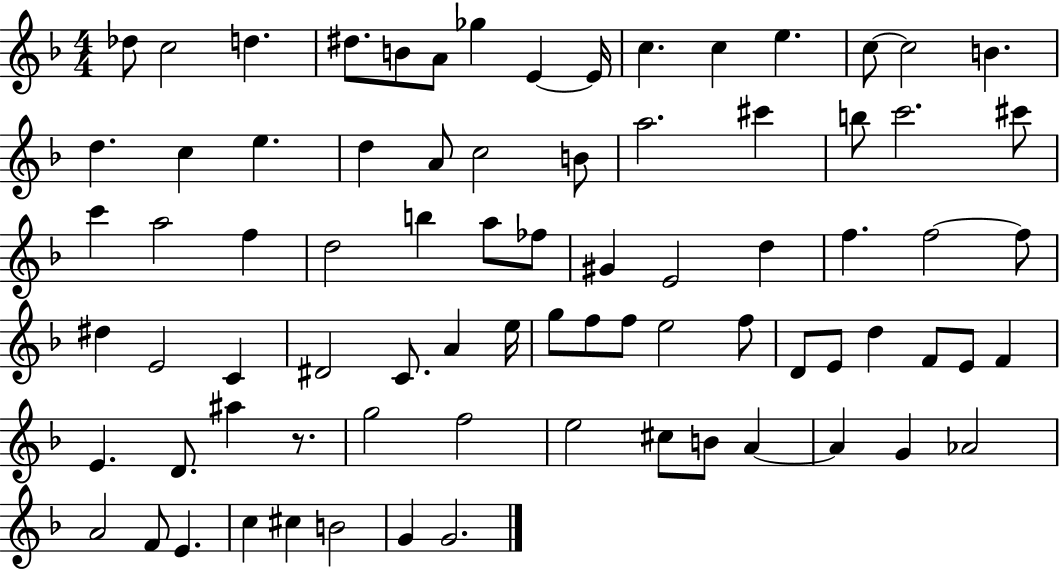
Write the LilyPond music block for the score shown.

{
  \clef treble
  \numericTimeSignature
  \time 4/4
  \key f \major
  des''8 c''2 d''4. | dis''8. b'8 a'8 ges''4 e'4~ e'16 | c''4. c''4 e''4. | c''8~ c''2 b'4. | \break d''4. c''4 e''4. | d''4 a'8 c''2 b'8 | a''2. cis'''4 | b''8 c'''2. cis'''8 | \break c'''4 a''2 f''4 | d''2 b''4 a''8 fes''8 | gis'4 e'2 d''4 | f''4. f''2~ f''8 | \break dis''4 e'2 c'4 | dis'2 c'8. a'4 e''16 | g''8 f''8 f''8 e''2 f''8 | d'8 e'8 d''4 f'8 e'8 f'4 | \break e'4. d'8. ais''4 r8. | g''2 f''2 | e''2 cis''8 b'8 a'4~ | a'4 g'4 aes'2 | \break a'2 f'8 e'4. | c''4 cis''4 b'2 | g'4 g'2. | \bar "|."
}